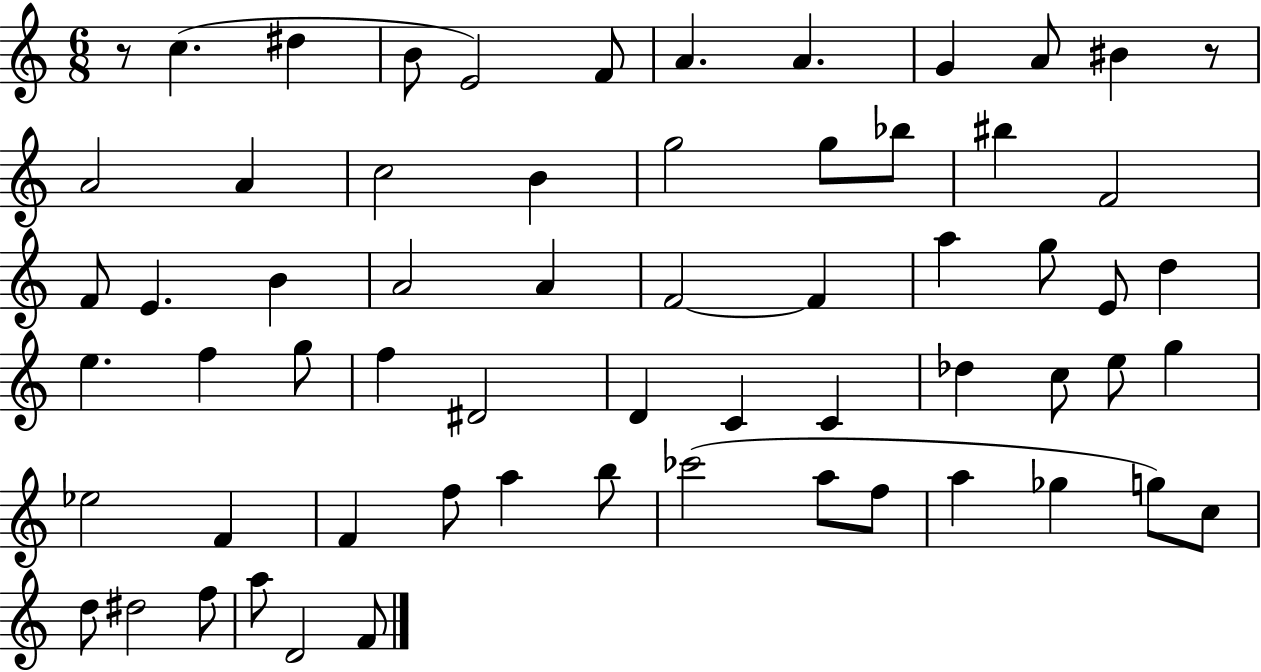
X:1
T:
M:6/8
L:1/8
K:C
z (c3 ^d2 | B E4) F | A3 A3 | G2 A ^B2 z |
A4 A2 | c4 B2 | g4 g _b | ^b2 F4 |
F E3 B2 | A4 A2 | F4- F2 | a2 g E d2 |
e3 f2 g | f2 ^D4 | D2 C2 C2 | _d2 c e g2 |
_e4 F2 | F2 f a2 b | (_c'4 a f | a2 _g2 =g) c |
d ^d4 f | a D4 F |]